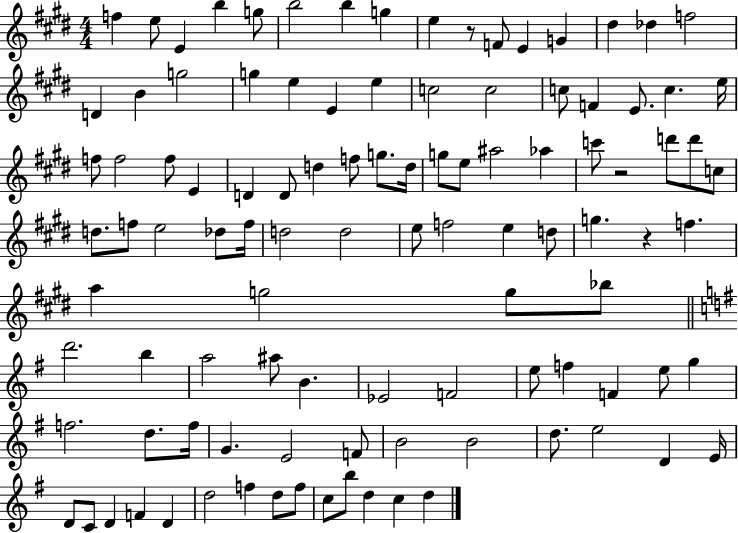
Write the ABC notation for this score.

X:1
T:
M:4/4
L:1/8
K:E
=f2 e E2 b2 =g | b4 b2 =g2 | e2 z =F E2 =G2 | d2 _d2 =f4 |
=D2 B2 =g4 | =g2 e2 E2 e2 | =c4 =c4 | =c =F2 E3/2 =c3 e/2 |
=f =f4 =f E2 | =D2 =D =d2 =f =g3/2 =d/2 | =g e ^a4 _a2 | =c' z4 =d' =d' =c |
=d3/2 =f e4 _d =f/2 | =d4 =d4 | e =f4 e2 =d | =g3 z2 =f3 |
a2 =g4 =g _b ||
K:G
d'6 b2 | a4 ^a B3 | _E4 =F4 | e =f2 =F2 e g2 |
=f6 d3/2 =f/2 | G3 E4 =F | B4 B4 | d3/2 e4 D2 E/2 |
D C D2 =F2 D2 | d4 =f2 d =f | c b d2 c2 d2 |]